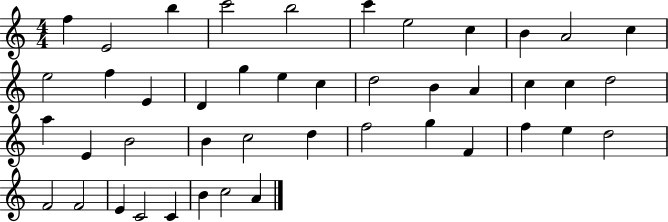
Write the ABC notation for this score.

X:1
T:
M:4/4
L:1/8
K:C
f2 E4 b2 | c'4 b4 | c'2 e4 c2 | B2 A4 c2 |
e4 f2 E2 | D2 g2 e2 c2 | d4 B2 A2 | c2 c2 d4 |
a2 E2 B4 | B2 c4 d2 | f4 g2 F2 | f2 e2 d4 |
F4 F4 | E2 C4 C2 | B2 c4 A2 |]